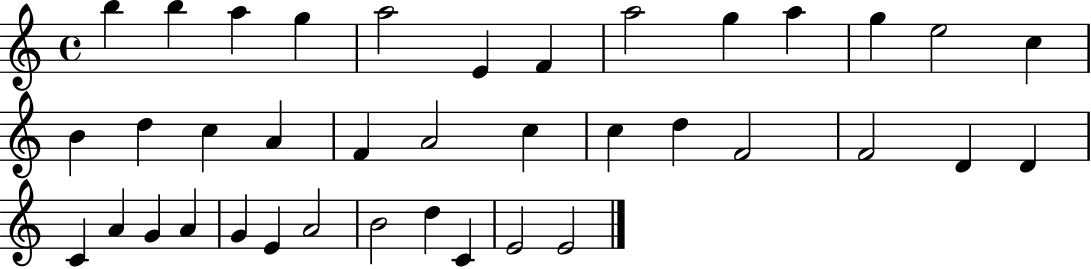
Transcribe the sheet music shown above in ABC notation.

X:1
T:
M:C
L:1/8
K:C
b2 b2 a2 g2 | a4 E2 F2 | a4 g2 a2 | g2 e4 c2 |
B2 d2 c2 A2 | F2 A4 c2 | c2 d2 F4 | F4 D2 D2 |
C2 A2 G2 A2 | G2 E2 A4 | B4 d2 C2 | E4 E4 |]